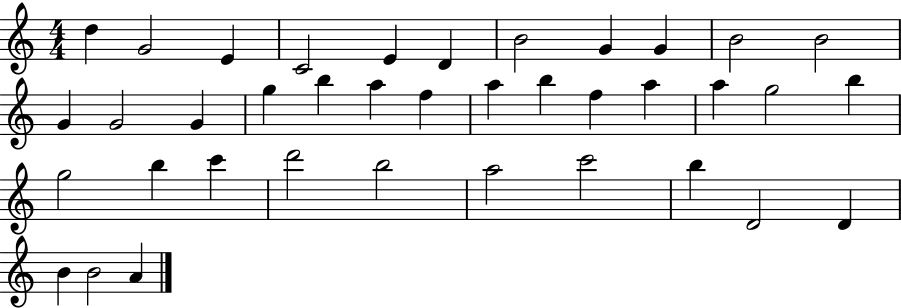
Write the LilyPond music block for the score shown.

{
  \clef treble
  \numericTimeSignature
  \time 4/4
  \key c \major
  d''4 g'2 e'4 | c'2 e'4 d'4 | b'2 g'4 g'4 | b'2 b'2 | \break g'4 g'2 g'4 | g''4 b''4 a''4 f''4 | a''4 b''4 f''4 a''4 | a''4 g''2 b''4 | \break g''2 b''4 c'''4 | d'''2 b''2 | a''2 c'''2 | b''4 d'2 d'4 | \break b'4 b'2 a'4 | \bar "|."
}